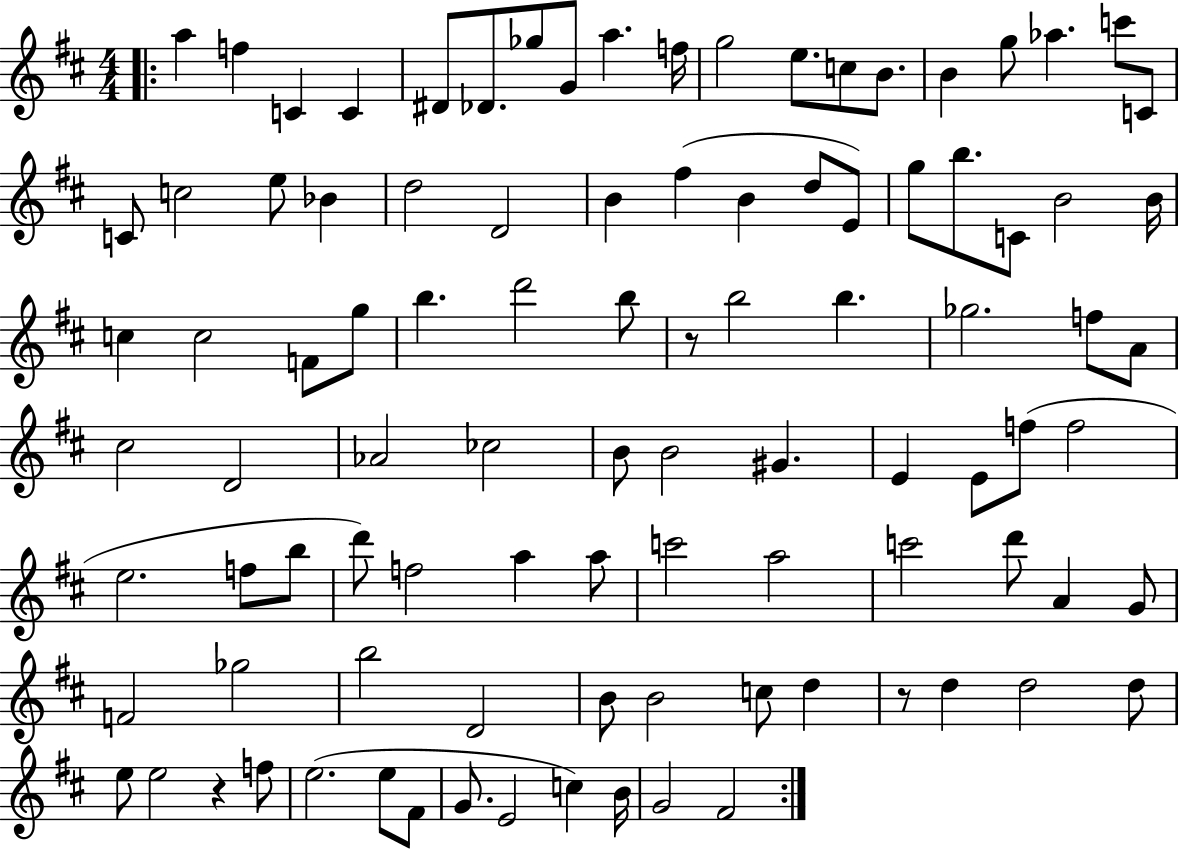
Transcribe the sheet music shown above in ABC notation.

X:1
T:
M:4/4
L:1/8
K:D
|: a2 =f2 =C2 =C2 | ^D _D3/2 _g =G a3 =f/2 | g4 e3/2 =c B3/2 | B2 g _a3 =c' =C |
=C =c4 e _B2 | d4 D4 | B2 (f2 B2 d E) | g b3/2 =C B4 B/2 |
=c2 =c4 =F g | b3 d'4 b | z b4 b3 | _g6 =f A |
c4 D4 | _A4 _c4 | B B4 ^G3 | E2 E (=f =f4 |
e6 =f b | d') =f4 a2 a | =c'4 a4 | =c'4 d' A2 G |
=F4 _g4 | b4 D4 | B B4 =c d2 | z d2 d4 d |
e e4 z2 =f | (e6 e F | G3/2 E4 =c2) B/2 | G4 F4 :|